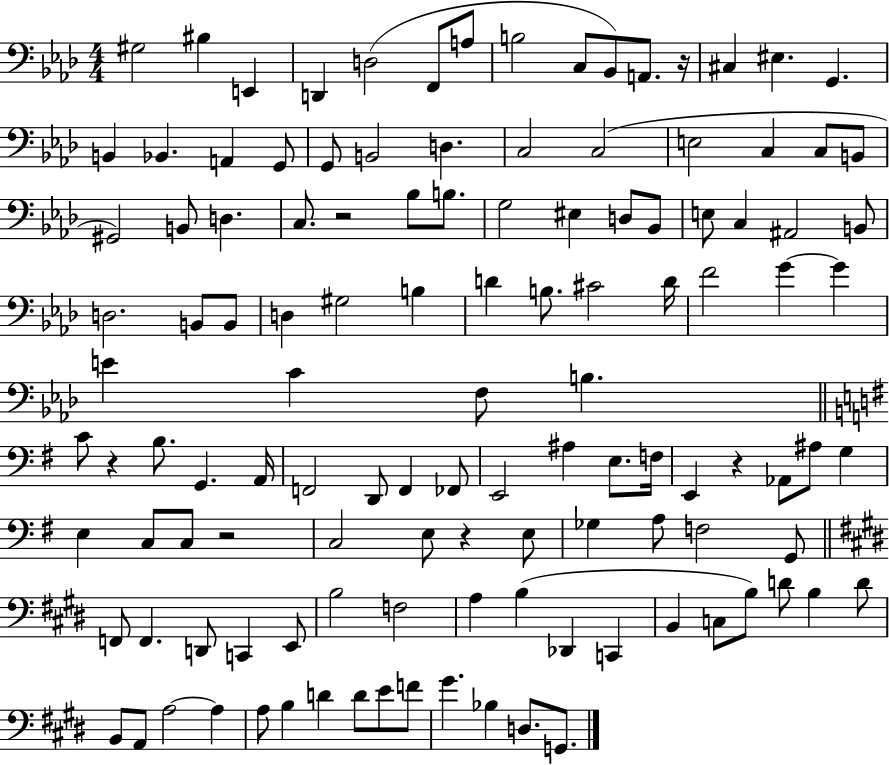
{
  \clef bass
  \numericTimeSignature
  \time 4/4
  \key aes \major
  gis2 bis4 e,4 | d,4 d2( f,8 a8 | b2 c8 bes,8) a,8. r16 | cis4 eis4. g,4. | \break b,4 bes,4. a,4 g,8 | g,8 b,2 d4. | c2 c2( | e2 c4 c8 b,8 | \break gis,2) b,8 d4. | c8. r2 bes8 b8. | g2 eis4 d8 bes,8 | e8 c4 ais,2 b,8 | \break d2. b,8 b,8 | d4 gis2 b4 | d'4 b8. cis'2 d'16 | f'2 g'4~ g'4 | \break e'4 c'4 f8 b4. | \bar "||" \break \key e \minor c'8 r4 b8. g,4. a,16 | f,2 d,8 f,4 fes,8 | e,2 ais4 e8. f16 | e,4 r4 aes,8 ais8 g4 | \break e4 c8 c8 r2 | c2 e8 r4 e8 | ges4 a8 f2 g,8 | \bar "||" \break \key e \major f,8 f,4. d,8 c,4 e,8 | b2 f2 | a4 b4( des,4 c,4 | b,4 c8 b8) d'8 b4 d'8 | \break b,8 a,8 a2~ a4 | a8 b4 d'4 d'8 e'8 f'8 | gis'4. bes4 d8. g,8. | \bar "|."
}